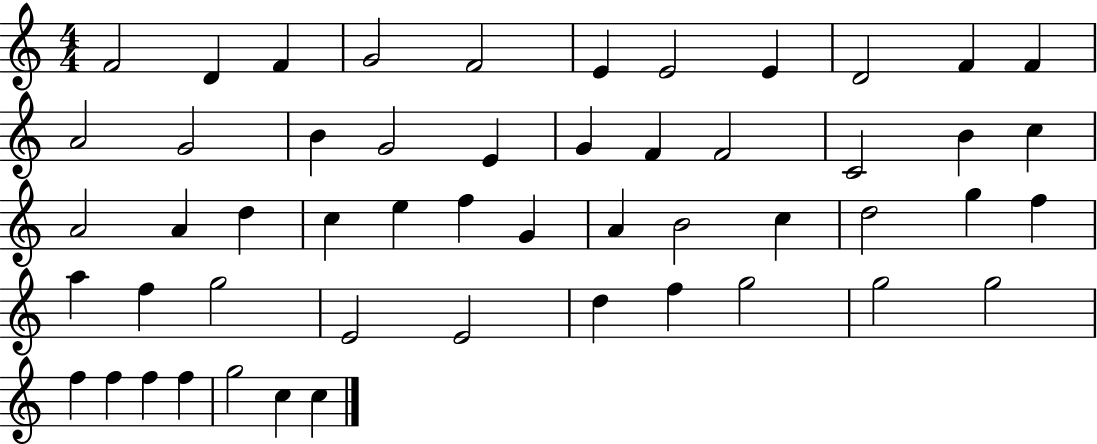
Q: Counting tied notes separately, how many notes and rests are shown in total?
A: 52